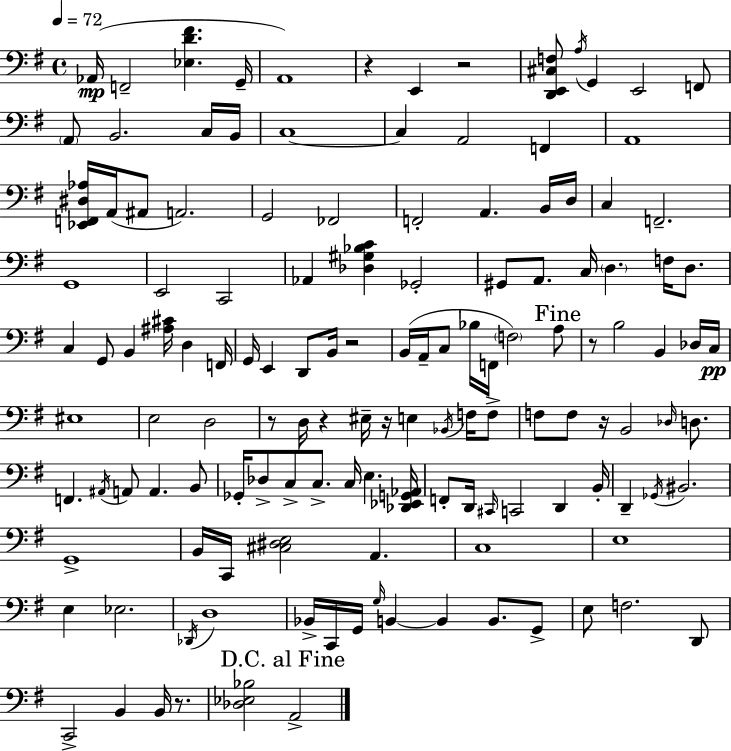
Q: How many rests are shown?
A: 9